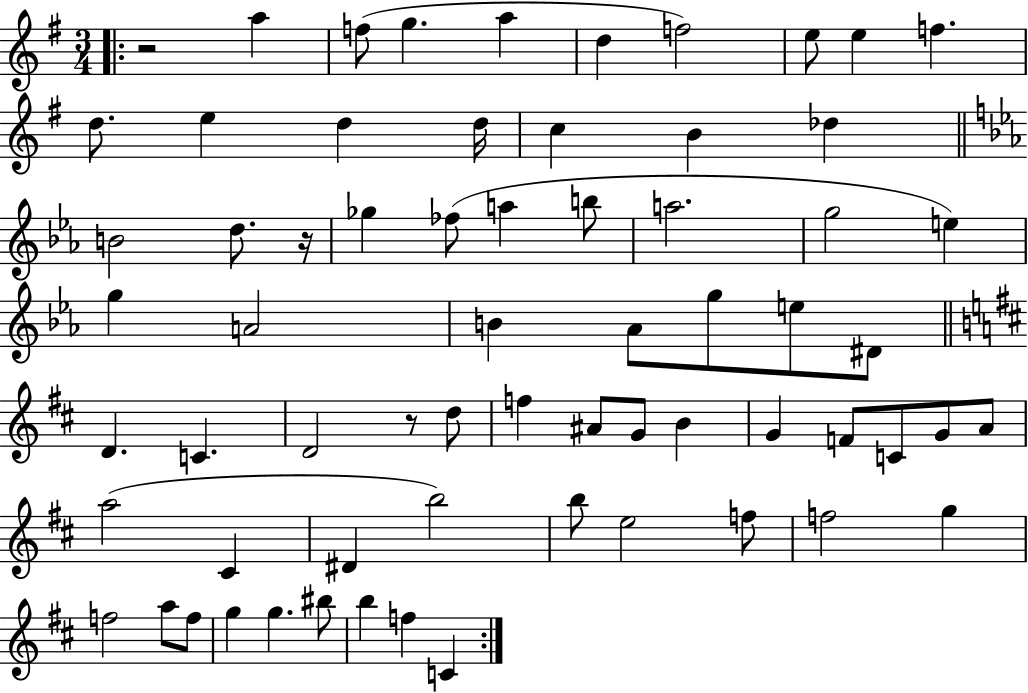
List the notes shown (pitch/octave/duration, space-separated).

R/h A5/q F5/e G5/q. A5/q D5/q F5/h E5/e E5/q F5/q. D5/e. E5/q D5/q D5/s C5/q B4/q Db5/q B4/h D5/e. R/s Gb5/q Fb5/e A5/q B5/e A5/h. G5/h E5/q G5/q A4/h B4/q Ab4/e G5/e E5/e D#4/e D4/q. C4/q. D4/h R/e D5/e F5/q A#4/e G4/e B4/q G4/q F4/e C4/e G4/e A4/e A5/h C#4/q D#4/q B5/h B5/e E5/h F5/e F5/h G5/q F5/h A5/e F5/e G5/q G5/q. B#5/e B5/q F5/q C4/q